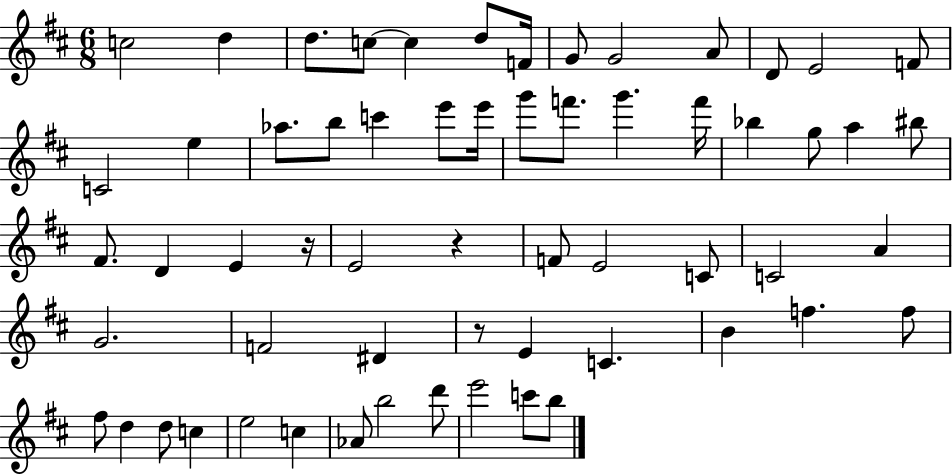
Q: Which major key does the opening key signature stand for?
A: D major